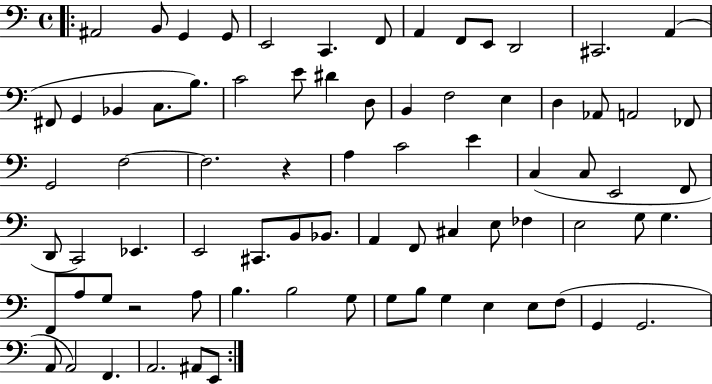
{
  \clef bass
  \time 4/4
  \defaultTimeSignature
  \key c \major
  \repeat volta 2 { \bar ".|:" ais,2 b,8 g,4 g,8 | e,2 c,4. f,8 | a,4 f,8 e,8 d,2 | cis,2. a,4( | \break fis,8 g,4 bes,4 c8. b8.) | c'2 e'8 dis'4 d8 | b,4 f2 e4 | d4 aes,8 a,2 fes,8 | \break g,2 f2~ | f2. r4 | a4 c'2 e'4 | c4( c8 e,2 f,8 | \break d,8 c,2) ees,4. | e,2 cis,8. b,8 bes,8. | a,4 f,8 cis4 e8 fes4 | e2 g8 g4. | \break f,8 a8 g8 r2 a8 | b4. b2 g8 | g8 b8 g4 e4 e8 f8( | g,4 g,2. | \break a,8 a,2) f,4. | a,2. ais,8 e,8 | }
}